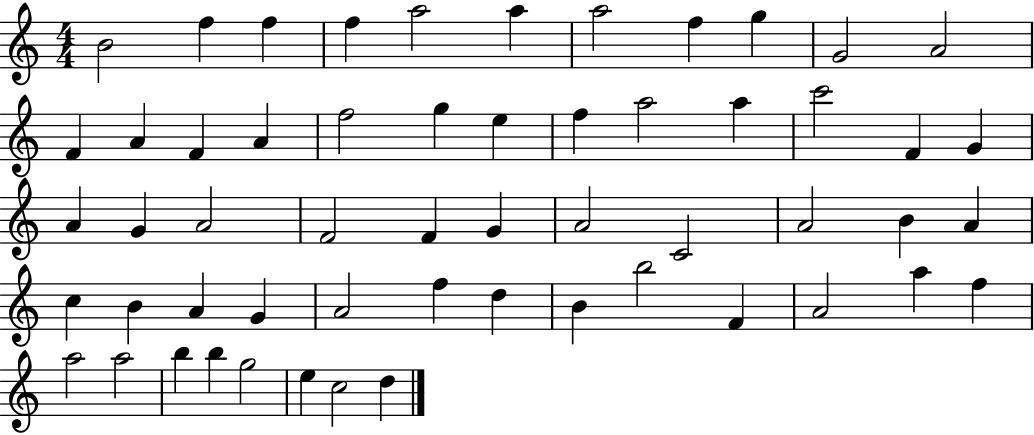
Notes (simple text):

B4/h F5/q F5/q F5/q A5/h A5/q A5/h F5/q G5/q G4/h A4/h F4/q A4/q F4/q A4/q F5/h G5/q E5/q F5/q A5/h A5/q C6/h F4/q G4/q A4/q G4/q A4/h F4/h F4/q G4/q A4/h C4/h A4/h B4/q A4/q C5/q B4/q A4/q G4/q A4/h F5/q D5/q B4/q B5/h F4/q A4/h A5/q F5/q A5/h A5/h B5/q B5/q G5/h E5/q C5/h D5/q